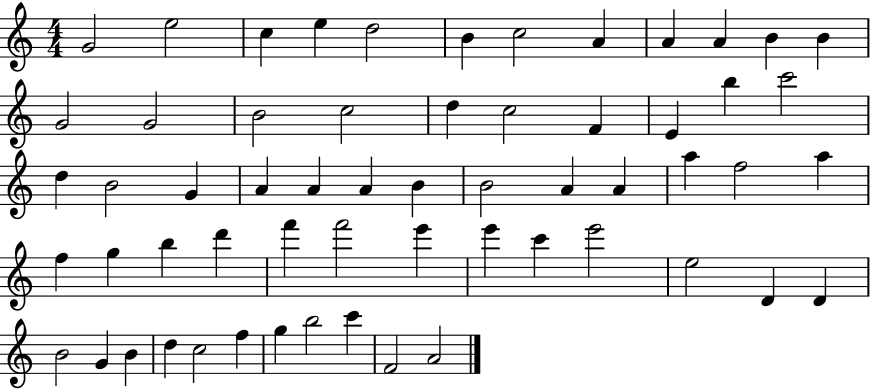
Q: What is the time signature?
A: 4/4